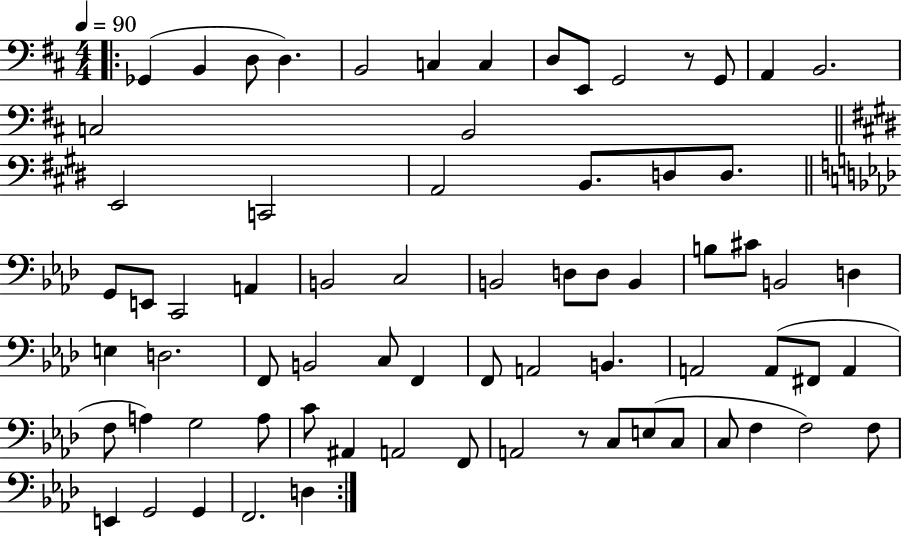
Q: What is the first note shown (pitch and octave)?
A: Gb2